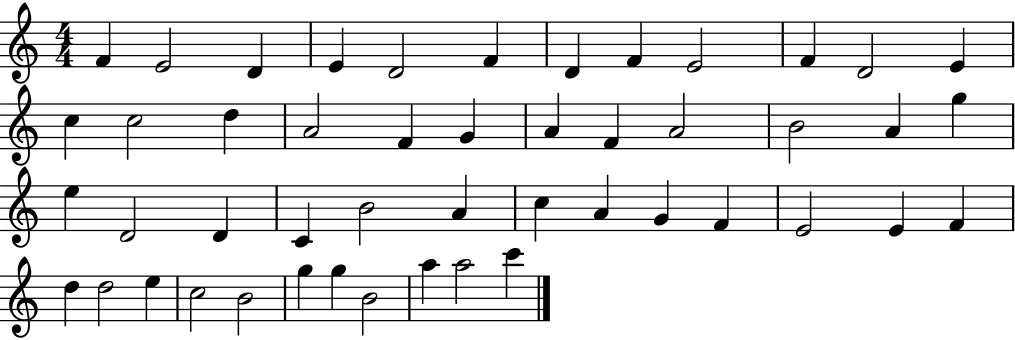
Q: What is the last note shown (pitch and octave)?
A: C6